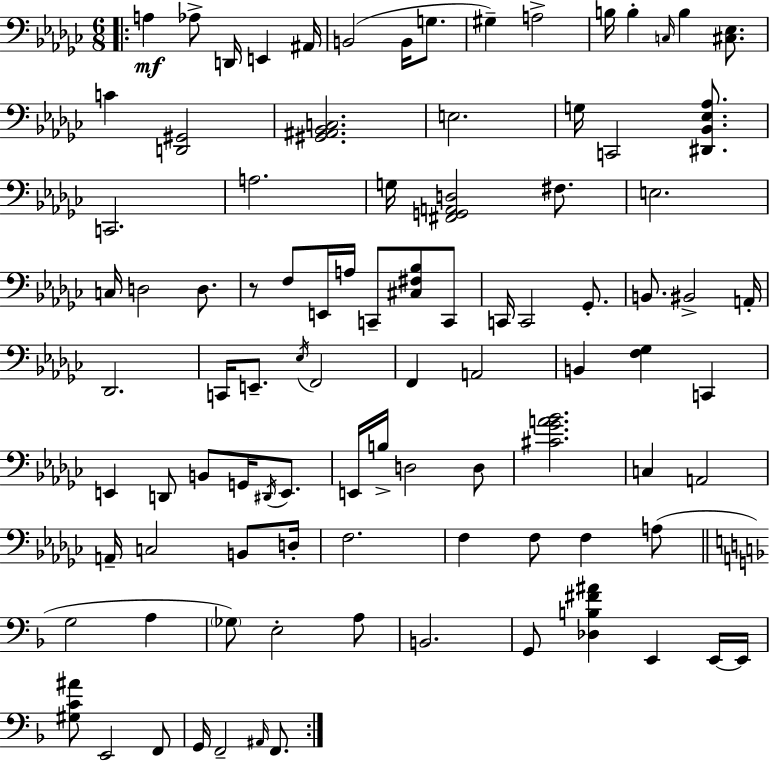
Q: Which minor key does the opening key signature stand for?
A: Eb minor